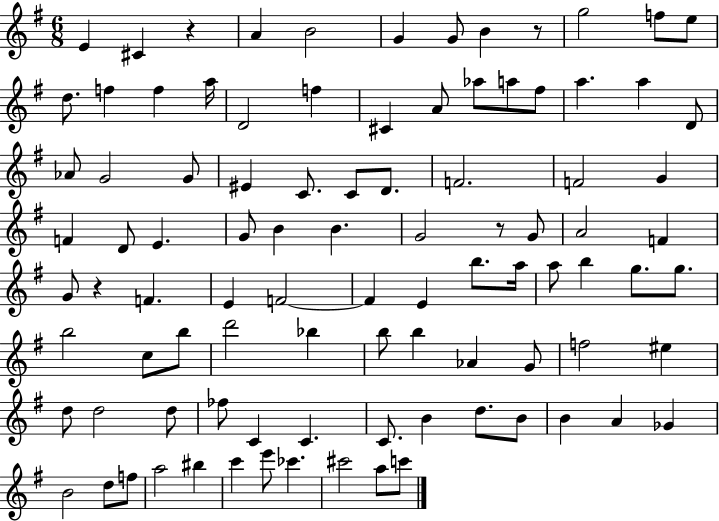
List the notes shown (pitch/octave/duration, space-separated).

E4/q C#4/q R/q A4/q B4/h G4/q G4/e B4/q R/e G5/h F5/e E5/e D5/e. F5/q F5/q A5/s D4/h F5/q C#4/q A4/e Ab5/e A5/e F#5/e A5/q. A5/q D4/e Ab4/e G4/h G4/e E#4/q C4/e. C4/e D4/e. F4/h. F4/h G4/q F4/q D4/e E4/q. G4/e B4/q B4/q. G4/h R/e G4/e A4/h F4/q G4/e R/q F4/q. E4/q F4/h F4/q E4/q B5/e. A5/s A5/e B5/q G5/e. G5/e. B5/h C5/e B5/e D6/h Bb5/q B5/e B5/q Ab4/q G4/e F5/h E#5/q D5/e D5/h D5/e Fb5/e C4/q C4/q. C4/e. B4/q D5/e. B4/e B4/q A4/q Gb4/q B4/h D5/e F5/e A5/h B#5/q C6/q E6/e Cb6/q. C#6/h A5/e C6/e